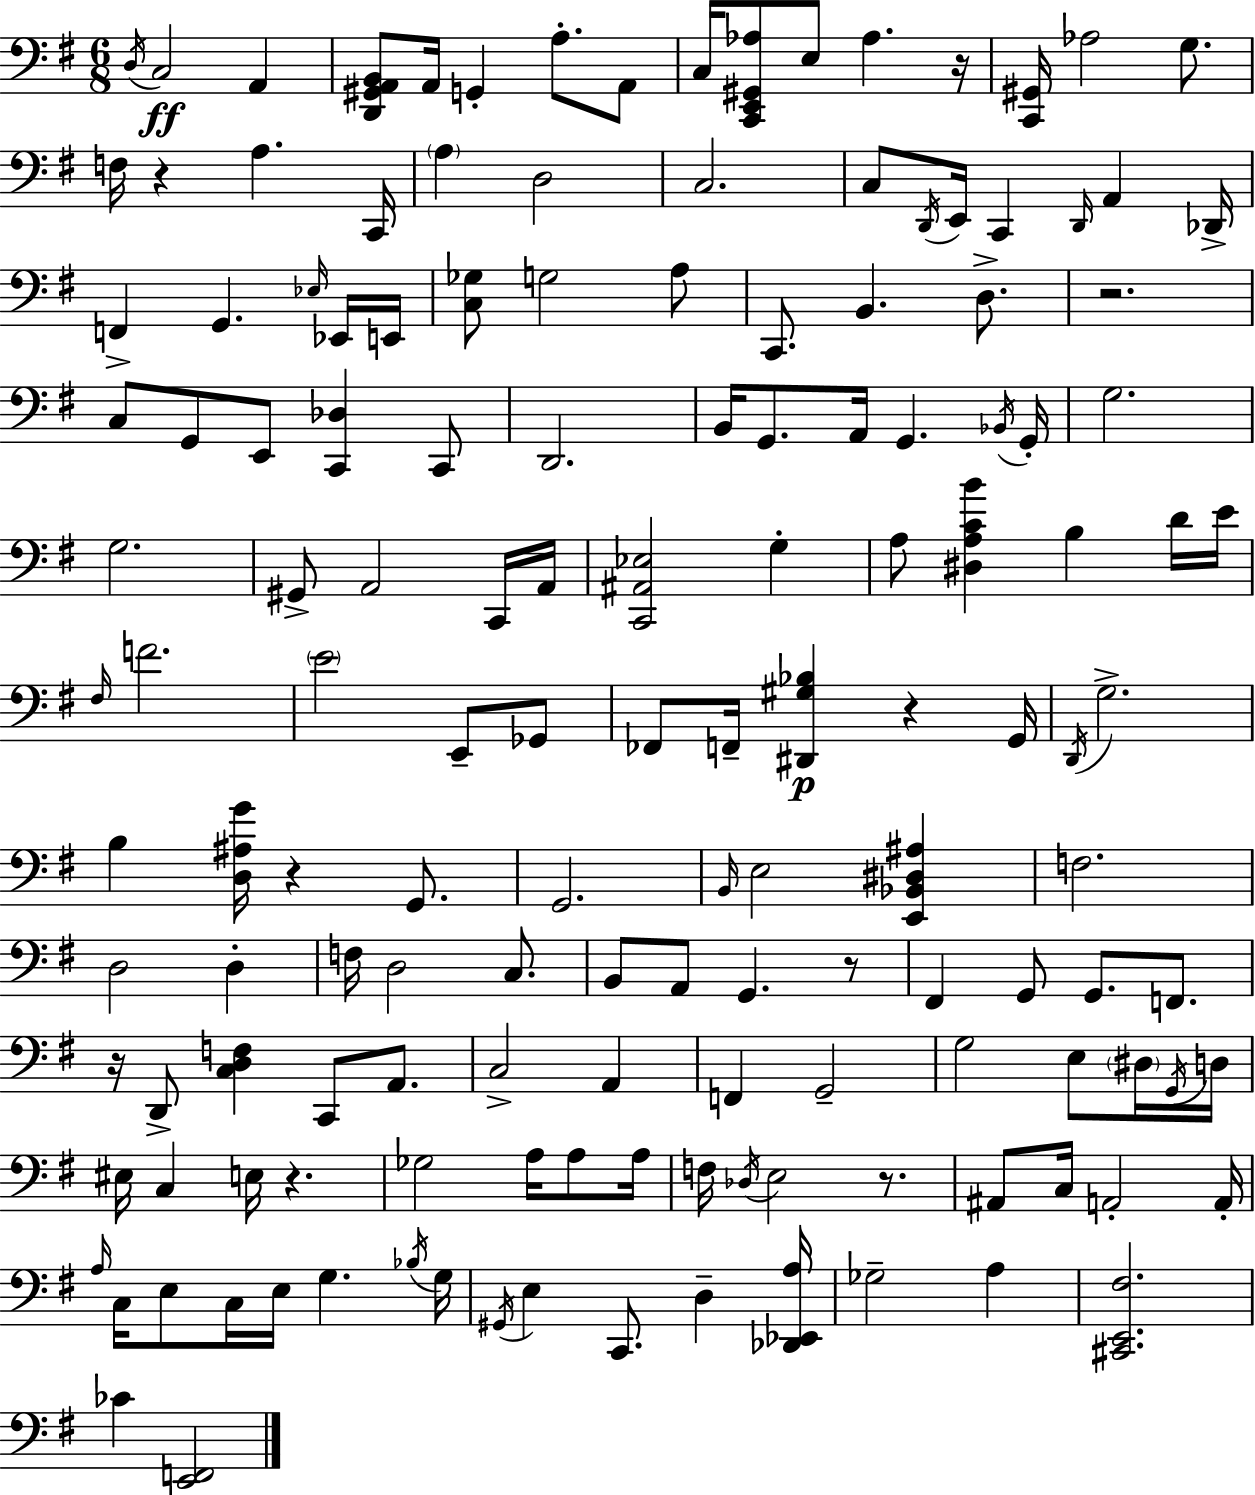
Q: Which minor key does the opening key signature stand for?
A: E minor